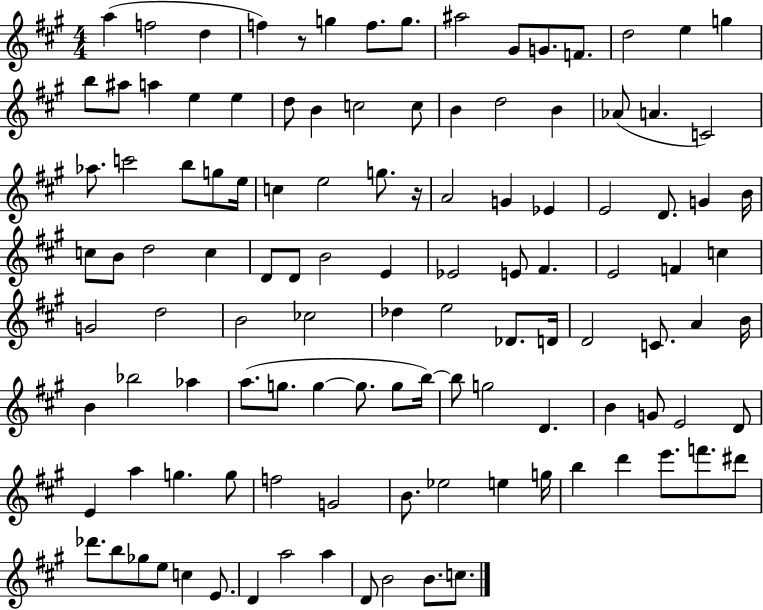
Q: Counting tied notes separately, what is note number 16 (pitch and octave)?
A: A#5